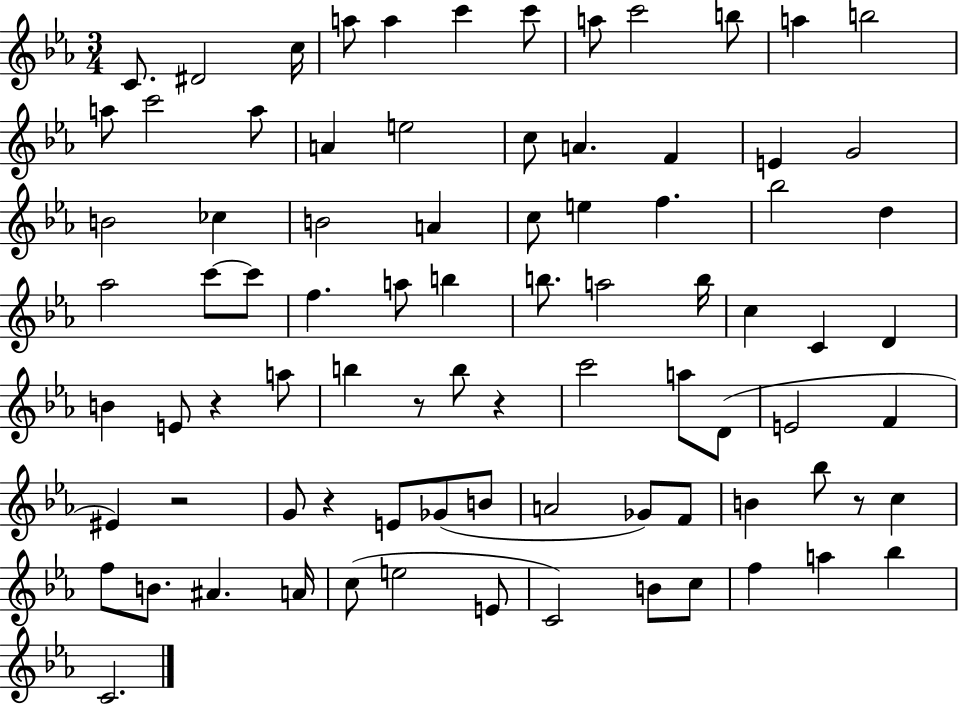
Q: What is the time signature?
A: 3/4